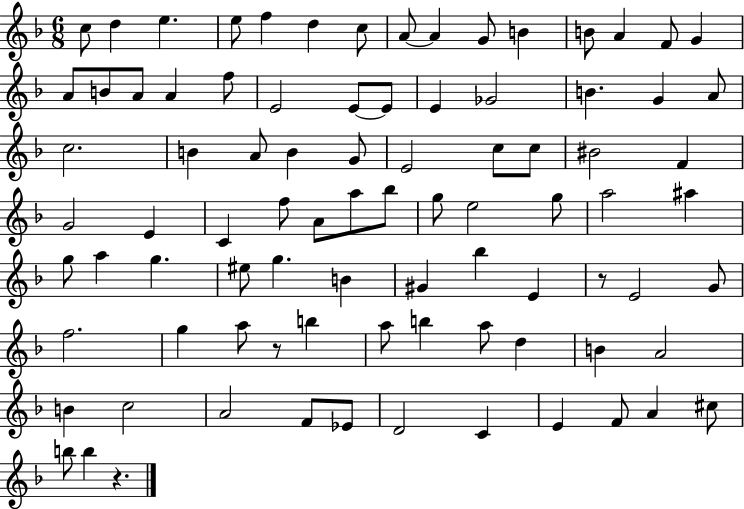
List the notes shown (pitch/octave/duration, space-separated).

C5/e D5/q E5/q. E5/e F5/q D5/q C5/e A4/e A4/q G4/e B4/q B4/e A4/q F4/e G4/q A4/e B4/e A4/e A4/q F5/e E4/h E4/e E4/e E4/q Gb4/h B4/q. G4/q A4/e C5/h. B4/q A4/e B4/q G4/e E4/h C5/e C5/e B#4/h F4/q G4/h E4/q C4/q F5/e A4/e A5/e Bb5/e G5/e E5/h G5/e A5/h A#5/q G5/e A5/q G5/q. E#5/e G5/q. B4/q G#4/q Bb5/q E4/q R/e E4/h G4/e F5/h. G5/q A5/e R/e B5/q A5/e B5/q A5/e D5/q B4/q A4/h B4/q C5/h A4/h F4/e Eb4/e D4/h C4/q E4/q F4/e A4/q C#5/e B5/e B5/q R/q.